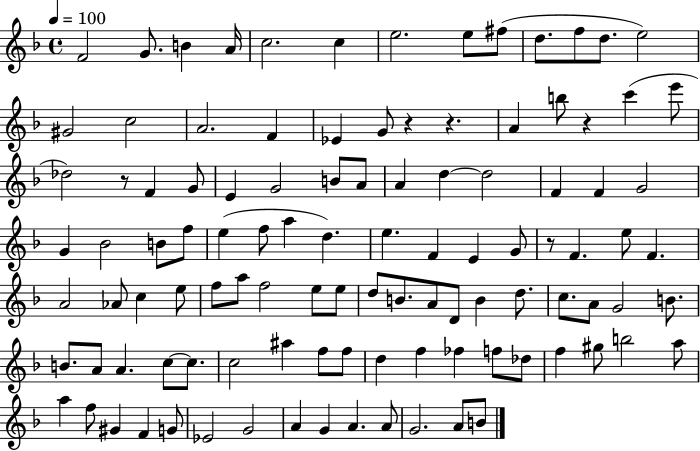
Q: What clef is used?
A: treble